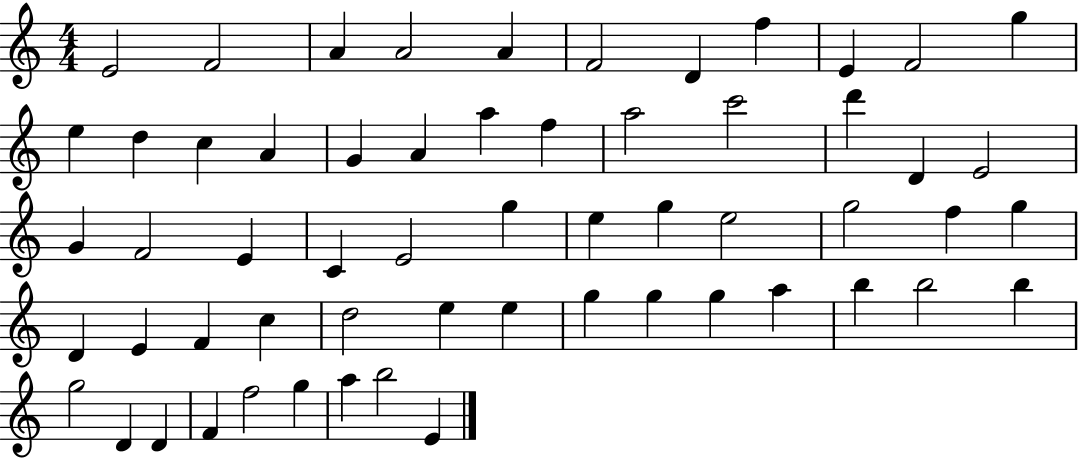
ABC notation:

X:1
T:
M:4/4
L:1/8
K:C
E4 F4 | A2 A4 A2 | F4 D2 f2 | E2 F4 g2 |
e2 d2 c2 A2 | G2 A2 a2 f2 | a4 c'4 | d'2 D2 E4 |
G2 F4 E2 | C2 E4 g2 | e2 g2 e4 | g4 f2 g2 |
D2 E2 F2 c2 | d4 e2 e2 | g2 g2 g2 a2 | b2 b4 b2 |
g4 D2 D2 | F2 f4 g2 | a2 b4 E2 |]